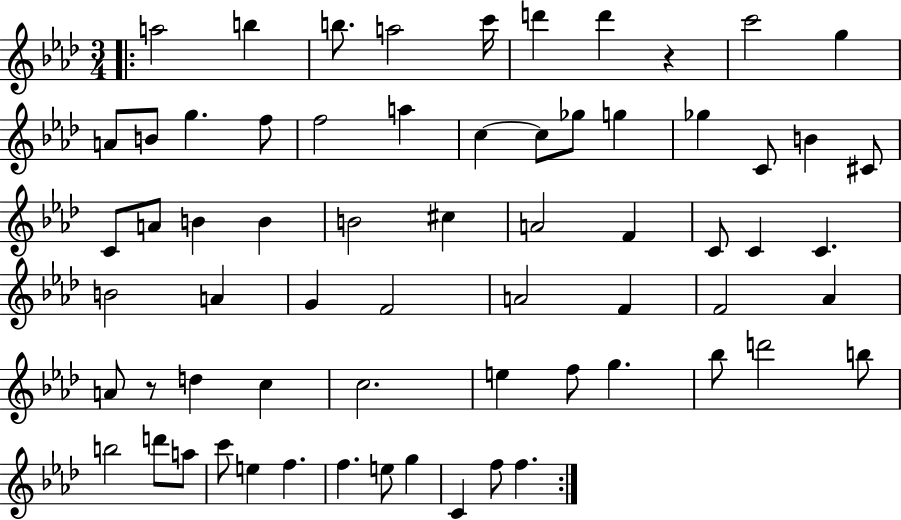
X:1
T:
M:3/4
L:1/8
K:Ab
|: =a4 =b2 | =b3/2 =a4 c'/2 | =d'2 =d'2 z2 | c'4 g2 |
=A =B g3 f | f4 =a2 | c2- c _g =g2 | _g2 C =B2 ^C |
C =A =B2 =B2 | =B4 ^c2 | =A4 F2 | C C2 C3 |
=B4 =A2 | G2 F4 | =A4 F2 | F4 A2 |
=A z =d2 c2 | c6 | =e2 f g3 | b =d'4 =b |
=b4 =d' =a | c' =e2 f3 | f3 =e g2 | C2 f f3 :|